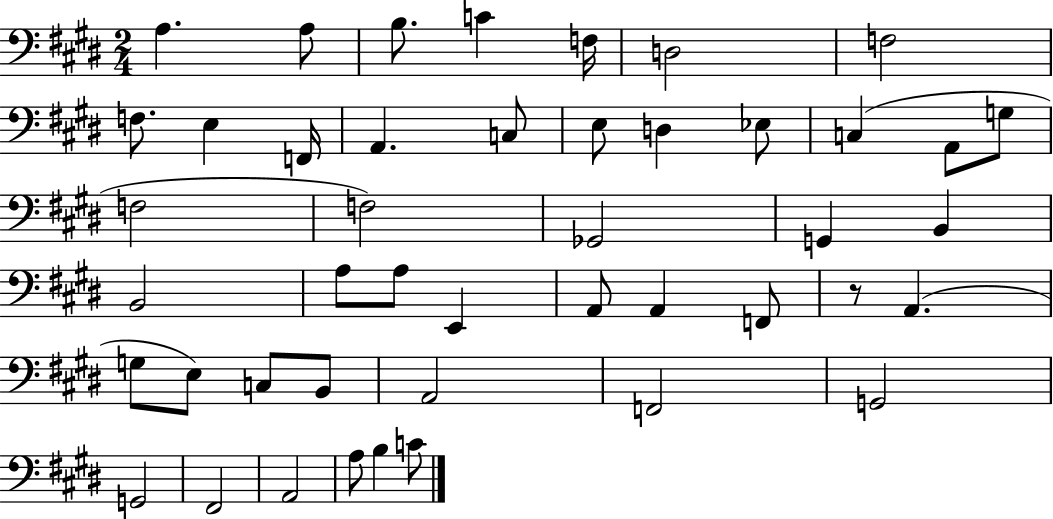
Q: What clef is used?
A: bass